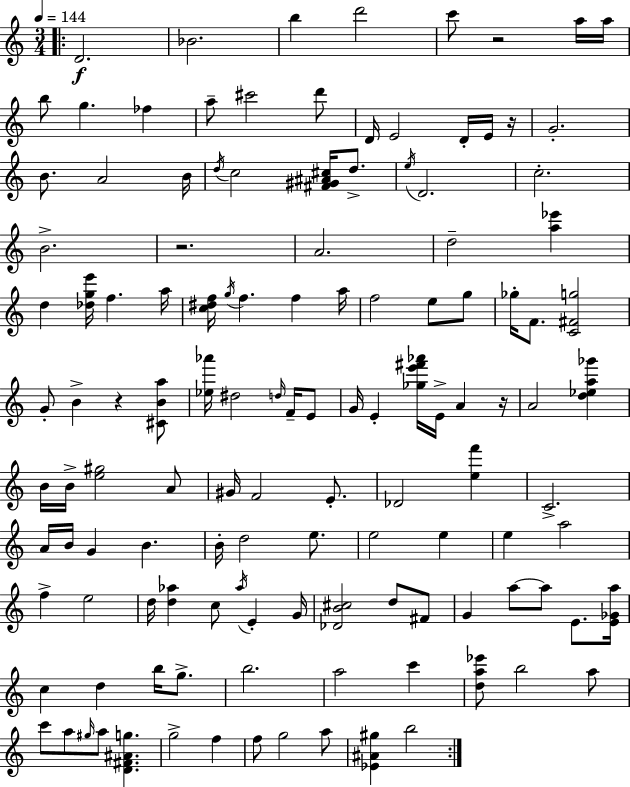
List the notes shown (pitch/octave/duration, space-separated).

D4/h. Bb4/h. B5/q D6/h C6/e R/h A5/s A5/s B5/e G5/q. Fb5/q A5/e C#6/h D6/e D4/s E4/h D4/s E4/s R/s G4/h. B4/e. A4/h B4/s {D5/s} C5/h [F#4,G#4,A#4,C#5]/s D5/e. {E5/s} D4/h. C5/h. B4/h. R/h. A4/h. D5/h [A5,Eb6]/q D5/q [Db5,G5,E6]/s F5/q. A5/s [C5,D#5,F5]/s {G5/s} F5/q. F5/q A5/s F5/h E5/e G5/e Gb5/s F4/e. [C4,F#4,G5]/h G4/e B4/q R/q [C#4,B4,A5]/e [Eb5,Ab6]/s D#5/h {D5/s} F4/s E4/e G4/s E4/q [Gb5,E6,F#6,Ab6]/s E4/s A4/q R/s A4/h [D5,Eb5,A5,Gb6]/q B4/s B4/s [E5,G#5]/h A4/e G#4/s F4/h E4/e. Db4/h [E5,F6]/q C4/h. A4/s B4/s G4/q B4/q. B4/s D5/h E5/e. E5/h E5/q E5/q A5/h F5/q E5/h D5/s [D5,Ab5]/q C5/e {Ab5/s} E4/q G4/s [Db4,B4,C#5]/h D5/e F#4/e G4/q A5/e A5/e E4/e. [E4,Gb4,A5]/s C5/q D5/q B5/s G5/e. B5/h. A5/h C6/q [D5,A5,Eb6]/e B5/h A5/e C6/e A5/e {G#5/s} A5/e [D4,F#4,A#4,G5]/q. G5/h F5/q F5/e G5/h A5/e [Eb4,A#4,G#5]/q B5/h